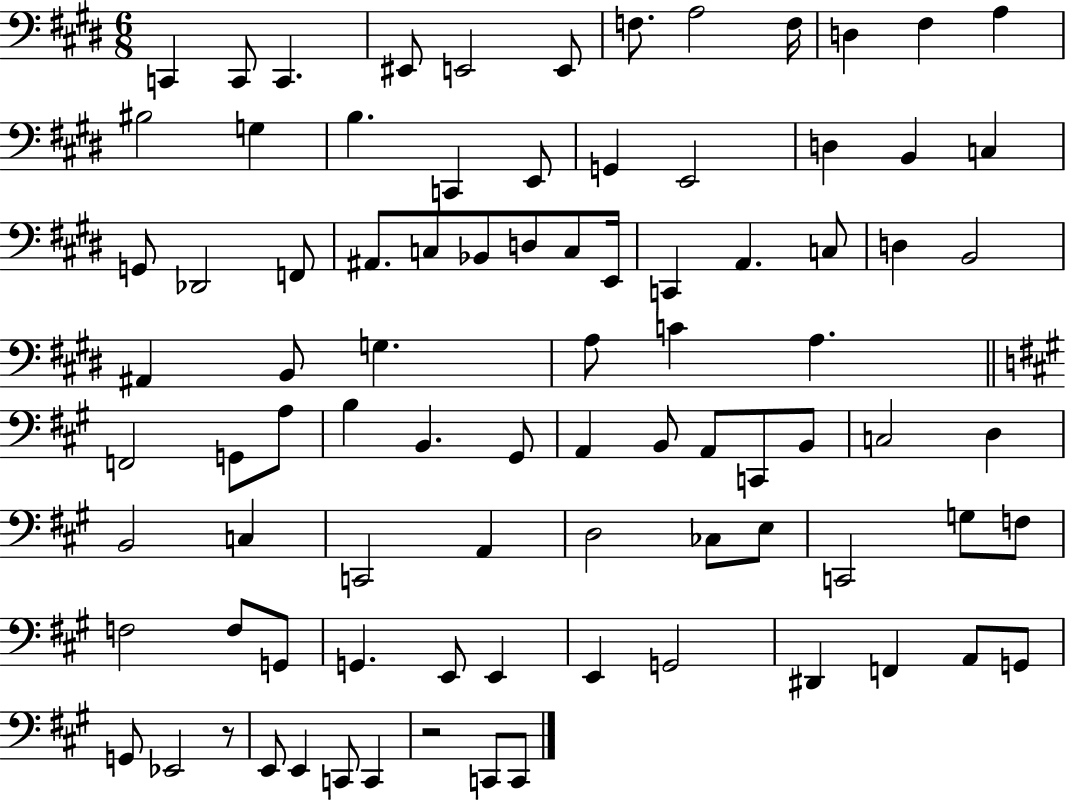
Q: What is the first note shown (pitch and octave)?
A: C2